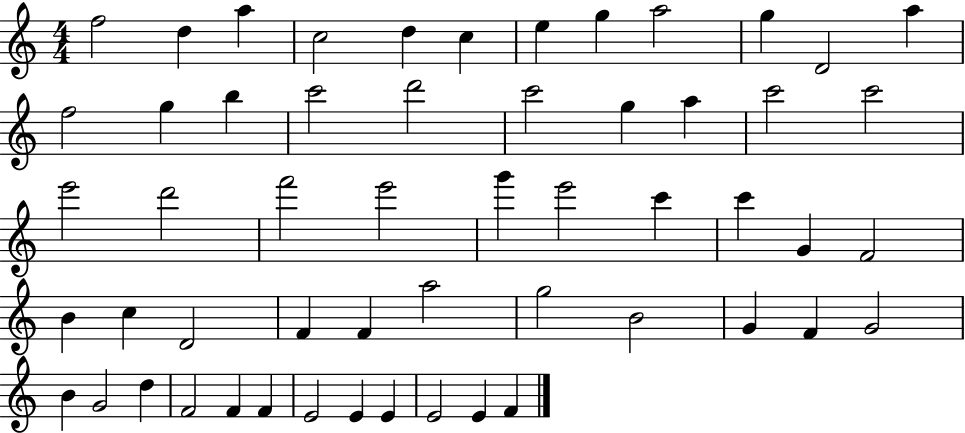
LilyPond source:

{
  \clef treble
  \numericTimeSignature
  \time 4/4
  \key c \major
  f''2 d''4 a''4 | c''2 d''4 c''4 | e''4 g''4 a''2 | g''4 d'2 a''4 | \break f''2 g''4 b''4 | c'''2 d'''2 | c'''2 g''4 a''4 | c'''2 c'''2 | \break e'''2 d'''2 | f'''2 e'''2 | g'''4 e'''2 c'''4 | c'''4 g'4 f'2 | \break b'4 c''4 d'2 | f'4 f'4 a''2 | g''2 b'2 | g'4 f'4 g'2 | \break b'4 g'2 d''4 | f'2 f'4 f'4 | e'2 e'4 e'4 | e'2 e'4 f'4 | \break \bar "|."
}